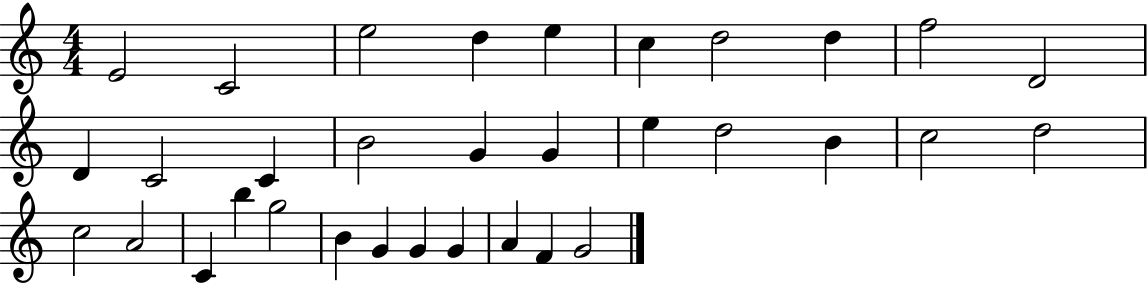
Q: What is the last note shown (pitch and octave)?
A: G4